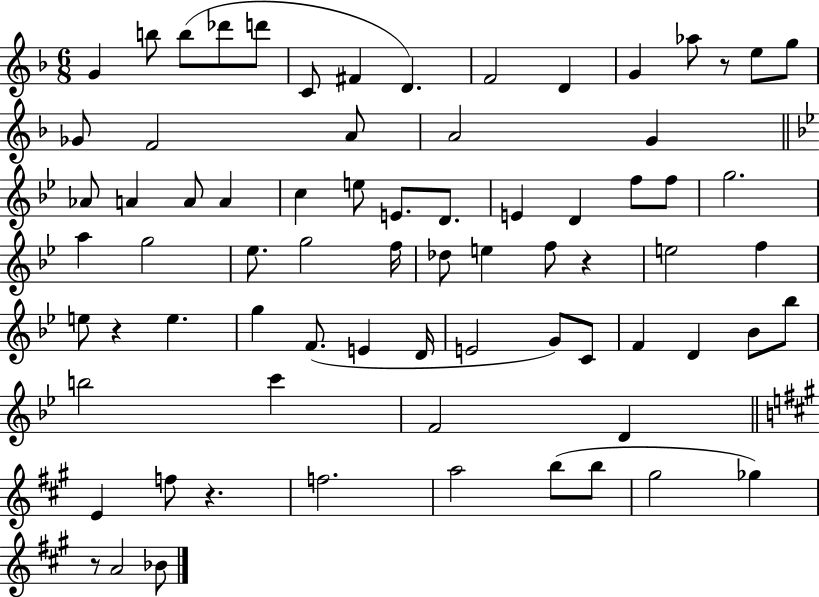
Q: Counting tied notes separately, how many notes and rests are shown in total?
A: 74